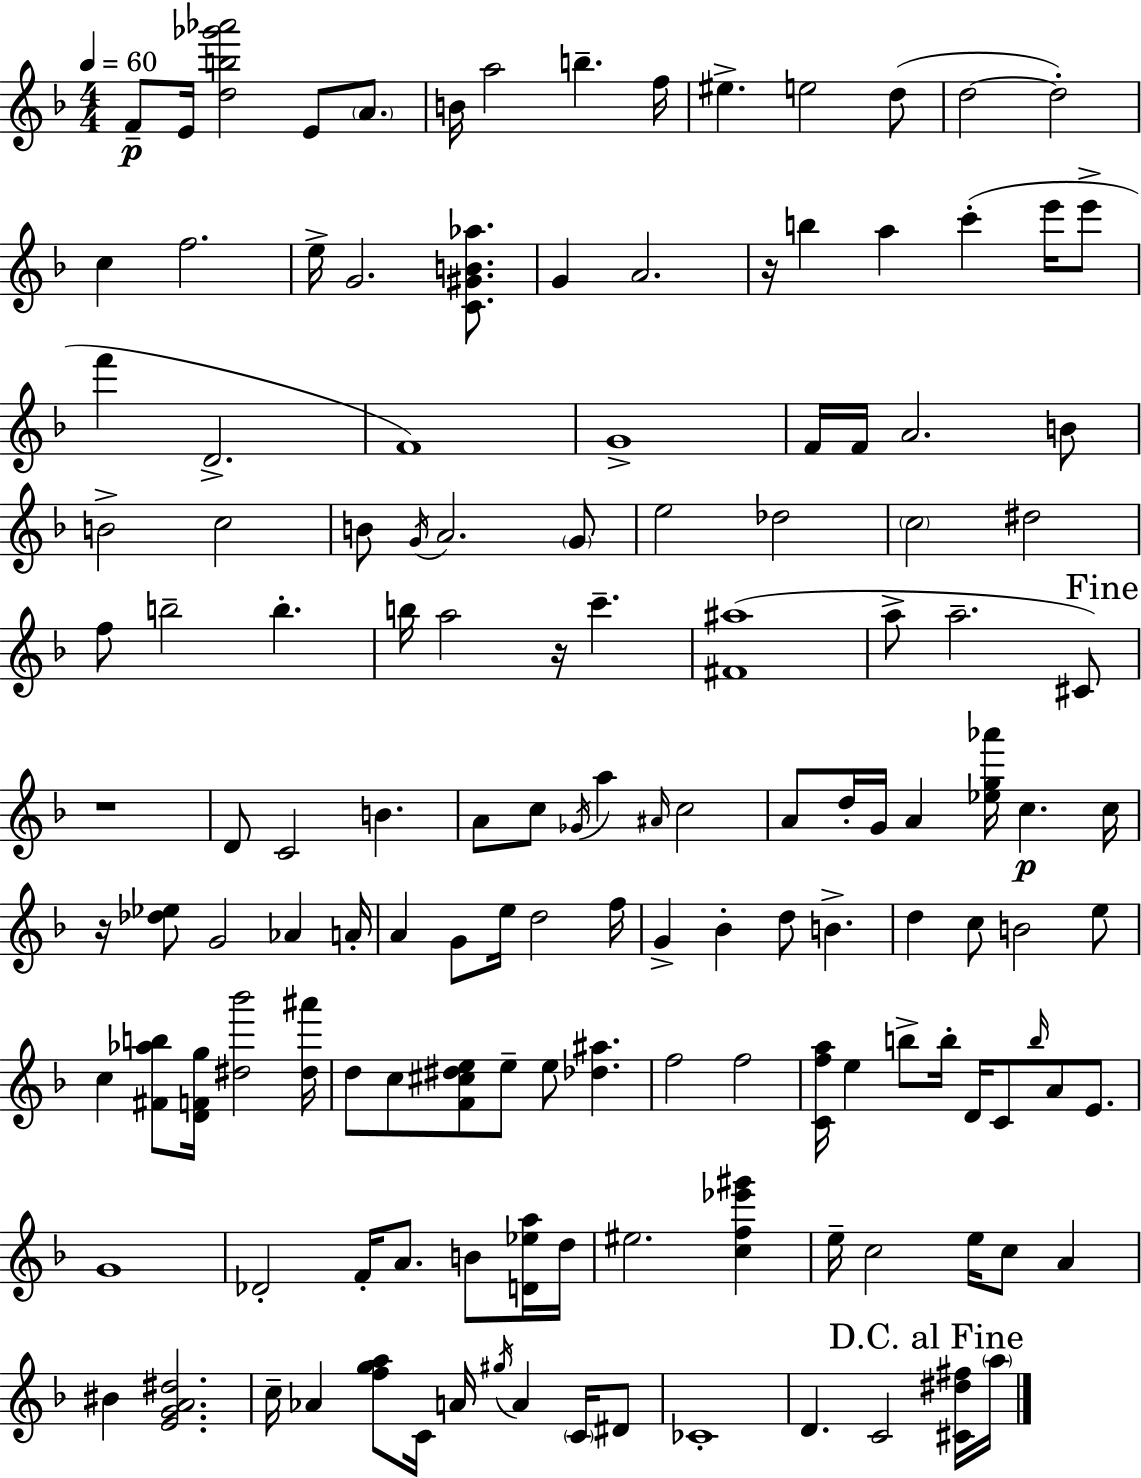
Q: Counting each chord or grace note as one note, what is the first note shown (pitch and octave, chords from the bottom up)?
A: F4